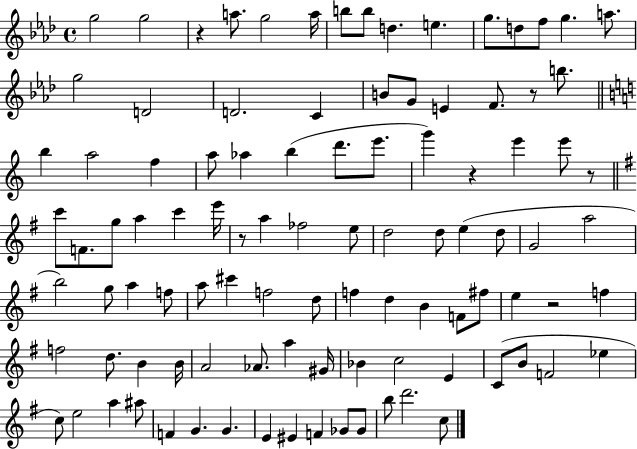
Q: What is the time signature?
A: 4/4